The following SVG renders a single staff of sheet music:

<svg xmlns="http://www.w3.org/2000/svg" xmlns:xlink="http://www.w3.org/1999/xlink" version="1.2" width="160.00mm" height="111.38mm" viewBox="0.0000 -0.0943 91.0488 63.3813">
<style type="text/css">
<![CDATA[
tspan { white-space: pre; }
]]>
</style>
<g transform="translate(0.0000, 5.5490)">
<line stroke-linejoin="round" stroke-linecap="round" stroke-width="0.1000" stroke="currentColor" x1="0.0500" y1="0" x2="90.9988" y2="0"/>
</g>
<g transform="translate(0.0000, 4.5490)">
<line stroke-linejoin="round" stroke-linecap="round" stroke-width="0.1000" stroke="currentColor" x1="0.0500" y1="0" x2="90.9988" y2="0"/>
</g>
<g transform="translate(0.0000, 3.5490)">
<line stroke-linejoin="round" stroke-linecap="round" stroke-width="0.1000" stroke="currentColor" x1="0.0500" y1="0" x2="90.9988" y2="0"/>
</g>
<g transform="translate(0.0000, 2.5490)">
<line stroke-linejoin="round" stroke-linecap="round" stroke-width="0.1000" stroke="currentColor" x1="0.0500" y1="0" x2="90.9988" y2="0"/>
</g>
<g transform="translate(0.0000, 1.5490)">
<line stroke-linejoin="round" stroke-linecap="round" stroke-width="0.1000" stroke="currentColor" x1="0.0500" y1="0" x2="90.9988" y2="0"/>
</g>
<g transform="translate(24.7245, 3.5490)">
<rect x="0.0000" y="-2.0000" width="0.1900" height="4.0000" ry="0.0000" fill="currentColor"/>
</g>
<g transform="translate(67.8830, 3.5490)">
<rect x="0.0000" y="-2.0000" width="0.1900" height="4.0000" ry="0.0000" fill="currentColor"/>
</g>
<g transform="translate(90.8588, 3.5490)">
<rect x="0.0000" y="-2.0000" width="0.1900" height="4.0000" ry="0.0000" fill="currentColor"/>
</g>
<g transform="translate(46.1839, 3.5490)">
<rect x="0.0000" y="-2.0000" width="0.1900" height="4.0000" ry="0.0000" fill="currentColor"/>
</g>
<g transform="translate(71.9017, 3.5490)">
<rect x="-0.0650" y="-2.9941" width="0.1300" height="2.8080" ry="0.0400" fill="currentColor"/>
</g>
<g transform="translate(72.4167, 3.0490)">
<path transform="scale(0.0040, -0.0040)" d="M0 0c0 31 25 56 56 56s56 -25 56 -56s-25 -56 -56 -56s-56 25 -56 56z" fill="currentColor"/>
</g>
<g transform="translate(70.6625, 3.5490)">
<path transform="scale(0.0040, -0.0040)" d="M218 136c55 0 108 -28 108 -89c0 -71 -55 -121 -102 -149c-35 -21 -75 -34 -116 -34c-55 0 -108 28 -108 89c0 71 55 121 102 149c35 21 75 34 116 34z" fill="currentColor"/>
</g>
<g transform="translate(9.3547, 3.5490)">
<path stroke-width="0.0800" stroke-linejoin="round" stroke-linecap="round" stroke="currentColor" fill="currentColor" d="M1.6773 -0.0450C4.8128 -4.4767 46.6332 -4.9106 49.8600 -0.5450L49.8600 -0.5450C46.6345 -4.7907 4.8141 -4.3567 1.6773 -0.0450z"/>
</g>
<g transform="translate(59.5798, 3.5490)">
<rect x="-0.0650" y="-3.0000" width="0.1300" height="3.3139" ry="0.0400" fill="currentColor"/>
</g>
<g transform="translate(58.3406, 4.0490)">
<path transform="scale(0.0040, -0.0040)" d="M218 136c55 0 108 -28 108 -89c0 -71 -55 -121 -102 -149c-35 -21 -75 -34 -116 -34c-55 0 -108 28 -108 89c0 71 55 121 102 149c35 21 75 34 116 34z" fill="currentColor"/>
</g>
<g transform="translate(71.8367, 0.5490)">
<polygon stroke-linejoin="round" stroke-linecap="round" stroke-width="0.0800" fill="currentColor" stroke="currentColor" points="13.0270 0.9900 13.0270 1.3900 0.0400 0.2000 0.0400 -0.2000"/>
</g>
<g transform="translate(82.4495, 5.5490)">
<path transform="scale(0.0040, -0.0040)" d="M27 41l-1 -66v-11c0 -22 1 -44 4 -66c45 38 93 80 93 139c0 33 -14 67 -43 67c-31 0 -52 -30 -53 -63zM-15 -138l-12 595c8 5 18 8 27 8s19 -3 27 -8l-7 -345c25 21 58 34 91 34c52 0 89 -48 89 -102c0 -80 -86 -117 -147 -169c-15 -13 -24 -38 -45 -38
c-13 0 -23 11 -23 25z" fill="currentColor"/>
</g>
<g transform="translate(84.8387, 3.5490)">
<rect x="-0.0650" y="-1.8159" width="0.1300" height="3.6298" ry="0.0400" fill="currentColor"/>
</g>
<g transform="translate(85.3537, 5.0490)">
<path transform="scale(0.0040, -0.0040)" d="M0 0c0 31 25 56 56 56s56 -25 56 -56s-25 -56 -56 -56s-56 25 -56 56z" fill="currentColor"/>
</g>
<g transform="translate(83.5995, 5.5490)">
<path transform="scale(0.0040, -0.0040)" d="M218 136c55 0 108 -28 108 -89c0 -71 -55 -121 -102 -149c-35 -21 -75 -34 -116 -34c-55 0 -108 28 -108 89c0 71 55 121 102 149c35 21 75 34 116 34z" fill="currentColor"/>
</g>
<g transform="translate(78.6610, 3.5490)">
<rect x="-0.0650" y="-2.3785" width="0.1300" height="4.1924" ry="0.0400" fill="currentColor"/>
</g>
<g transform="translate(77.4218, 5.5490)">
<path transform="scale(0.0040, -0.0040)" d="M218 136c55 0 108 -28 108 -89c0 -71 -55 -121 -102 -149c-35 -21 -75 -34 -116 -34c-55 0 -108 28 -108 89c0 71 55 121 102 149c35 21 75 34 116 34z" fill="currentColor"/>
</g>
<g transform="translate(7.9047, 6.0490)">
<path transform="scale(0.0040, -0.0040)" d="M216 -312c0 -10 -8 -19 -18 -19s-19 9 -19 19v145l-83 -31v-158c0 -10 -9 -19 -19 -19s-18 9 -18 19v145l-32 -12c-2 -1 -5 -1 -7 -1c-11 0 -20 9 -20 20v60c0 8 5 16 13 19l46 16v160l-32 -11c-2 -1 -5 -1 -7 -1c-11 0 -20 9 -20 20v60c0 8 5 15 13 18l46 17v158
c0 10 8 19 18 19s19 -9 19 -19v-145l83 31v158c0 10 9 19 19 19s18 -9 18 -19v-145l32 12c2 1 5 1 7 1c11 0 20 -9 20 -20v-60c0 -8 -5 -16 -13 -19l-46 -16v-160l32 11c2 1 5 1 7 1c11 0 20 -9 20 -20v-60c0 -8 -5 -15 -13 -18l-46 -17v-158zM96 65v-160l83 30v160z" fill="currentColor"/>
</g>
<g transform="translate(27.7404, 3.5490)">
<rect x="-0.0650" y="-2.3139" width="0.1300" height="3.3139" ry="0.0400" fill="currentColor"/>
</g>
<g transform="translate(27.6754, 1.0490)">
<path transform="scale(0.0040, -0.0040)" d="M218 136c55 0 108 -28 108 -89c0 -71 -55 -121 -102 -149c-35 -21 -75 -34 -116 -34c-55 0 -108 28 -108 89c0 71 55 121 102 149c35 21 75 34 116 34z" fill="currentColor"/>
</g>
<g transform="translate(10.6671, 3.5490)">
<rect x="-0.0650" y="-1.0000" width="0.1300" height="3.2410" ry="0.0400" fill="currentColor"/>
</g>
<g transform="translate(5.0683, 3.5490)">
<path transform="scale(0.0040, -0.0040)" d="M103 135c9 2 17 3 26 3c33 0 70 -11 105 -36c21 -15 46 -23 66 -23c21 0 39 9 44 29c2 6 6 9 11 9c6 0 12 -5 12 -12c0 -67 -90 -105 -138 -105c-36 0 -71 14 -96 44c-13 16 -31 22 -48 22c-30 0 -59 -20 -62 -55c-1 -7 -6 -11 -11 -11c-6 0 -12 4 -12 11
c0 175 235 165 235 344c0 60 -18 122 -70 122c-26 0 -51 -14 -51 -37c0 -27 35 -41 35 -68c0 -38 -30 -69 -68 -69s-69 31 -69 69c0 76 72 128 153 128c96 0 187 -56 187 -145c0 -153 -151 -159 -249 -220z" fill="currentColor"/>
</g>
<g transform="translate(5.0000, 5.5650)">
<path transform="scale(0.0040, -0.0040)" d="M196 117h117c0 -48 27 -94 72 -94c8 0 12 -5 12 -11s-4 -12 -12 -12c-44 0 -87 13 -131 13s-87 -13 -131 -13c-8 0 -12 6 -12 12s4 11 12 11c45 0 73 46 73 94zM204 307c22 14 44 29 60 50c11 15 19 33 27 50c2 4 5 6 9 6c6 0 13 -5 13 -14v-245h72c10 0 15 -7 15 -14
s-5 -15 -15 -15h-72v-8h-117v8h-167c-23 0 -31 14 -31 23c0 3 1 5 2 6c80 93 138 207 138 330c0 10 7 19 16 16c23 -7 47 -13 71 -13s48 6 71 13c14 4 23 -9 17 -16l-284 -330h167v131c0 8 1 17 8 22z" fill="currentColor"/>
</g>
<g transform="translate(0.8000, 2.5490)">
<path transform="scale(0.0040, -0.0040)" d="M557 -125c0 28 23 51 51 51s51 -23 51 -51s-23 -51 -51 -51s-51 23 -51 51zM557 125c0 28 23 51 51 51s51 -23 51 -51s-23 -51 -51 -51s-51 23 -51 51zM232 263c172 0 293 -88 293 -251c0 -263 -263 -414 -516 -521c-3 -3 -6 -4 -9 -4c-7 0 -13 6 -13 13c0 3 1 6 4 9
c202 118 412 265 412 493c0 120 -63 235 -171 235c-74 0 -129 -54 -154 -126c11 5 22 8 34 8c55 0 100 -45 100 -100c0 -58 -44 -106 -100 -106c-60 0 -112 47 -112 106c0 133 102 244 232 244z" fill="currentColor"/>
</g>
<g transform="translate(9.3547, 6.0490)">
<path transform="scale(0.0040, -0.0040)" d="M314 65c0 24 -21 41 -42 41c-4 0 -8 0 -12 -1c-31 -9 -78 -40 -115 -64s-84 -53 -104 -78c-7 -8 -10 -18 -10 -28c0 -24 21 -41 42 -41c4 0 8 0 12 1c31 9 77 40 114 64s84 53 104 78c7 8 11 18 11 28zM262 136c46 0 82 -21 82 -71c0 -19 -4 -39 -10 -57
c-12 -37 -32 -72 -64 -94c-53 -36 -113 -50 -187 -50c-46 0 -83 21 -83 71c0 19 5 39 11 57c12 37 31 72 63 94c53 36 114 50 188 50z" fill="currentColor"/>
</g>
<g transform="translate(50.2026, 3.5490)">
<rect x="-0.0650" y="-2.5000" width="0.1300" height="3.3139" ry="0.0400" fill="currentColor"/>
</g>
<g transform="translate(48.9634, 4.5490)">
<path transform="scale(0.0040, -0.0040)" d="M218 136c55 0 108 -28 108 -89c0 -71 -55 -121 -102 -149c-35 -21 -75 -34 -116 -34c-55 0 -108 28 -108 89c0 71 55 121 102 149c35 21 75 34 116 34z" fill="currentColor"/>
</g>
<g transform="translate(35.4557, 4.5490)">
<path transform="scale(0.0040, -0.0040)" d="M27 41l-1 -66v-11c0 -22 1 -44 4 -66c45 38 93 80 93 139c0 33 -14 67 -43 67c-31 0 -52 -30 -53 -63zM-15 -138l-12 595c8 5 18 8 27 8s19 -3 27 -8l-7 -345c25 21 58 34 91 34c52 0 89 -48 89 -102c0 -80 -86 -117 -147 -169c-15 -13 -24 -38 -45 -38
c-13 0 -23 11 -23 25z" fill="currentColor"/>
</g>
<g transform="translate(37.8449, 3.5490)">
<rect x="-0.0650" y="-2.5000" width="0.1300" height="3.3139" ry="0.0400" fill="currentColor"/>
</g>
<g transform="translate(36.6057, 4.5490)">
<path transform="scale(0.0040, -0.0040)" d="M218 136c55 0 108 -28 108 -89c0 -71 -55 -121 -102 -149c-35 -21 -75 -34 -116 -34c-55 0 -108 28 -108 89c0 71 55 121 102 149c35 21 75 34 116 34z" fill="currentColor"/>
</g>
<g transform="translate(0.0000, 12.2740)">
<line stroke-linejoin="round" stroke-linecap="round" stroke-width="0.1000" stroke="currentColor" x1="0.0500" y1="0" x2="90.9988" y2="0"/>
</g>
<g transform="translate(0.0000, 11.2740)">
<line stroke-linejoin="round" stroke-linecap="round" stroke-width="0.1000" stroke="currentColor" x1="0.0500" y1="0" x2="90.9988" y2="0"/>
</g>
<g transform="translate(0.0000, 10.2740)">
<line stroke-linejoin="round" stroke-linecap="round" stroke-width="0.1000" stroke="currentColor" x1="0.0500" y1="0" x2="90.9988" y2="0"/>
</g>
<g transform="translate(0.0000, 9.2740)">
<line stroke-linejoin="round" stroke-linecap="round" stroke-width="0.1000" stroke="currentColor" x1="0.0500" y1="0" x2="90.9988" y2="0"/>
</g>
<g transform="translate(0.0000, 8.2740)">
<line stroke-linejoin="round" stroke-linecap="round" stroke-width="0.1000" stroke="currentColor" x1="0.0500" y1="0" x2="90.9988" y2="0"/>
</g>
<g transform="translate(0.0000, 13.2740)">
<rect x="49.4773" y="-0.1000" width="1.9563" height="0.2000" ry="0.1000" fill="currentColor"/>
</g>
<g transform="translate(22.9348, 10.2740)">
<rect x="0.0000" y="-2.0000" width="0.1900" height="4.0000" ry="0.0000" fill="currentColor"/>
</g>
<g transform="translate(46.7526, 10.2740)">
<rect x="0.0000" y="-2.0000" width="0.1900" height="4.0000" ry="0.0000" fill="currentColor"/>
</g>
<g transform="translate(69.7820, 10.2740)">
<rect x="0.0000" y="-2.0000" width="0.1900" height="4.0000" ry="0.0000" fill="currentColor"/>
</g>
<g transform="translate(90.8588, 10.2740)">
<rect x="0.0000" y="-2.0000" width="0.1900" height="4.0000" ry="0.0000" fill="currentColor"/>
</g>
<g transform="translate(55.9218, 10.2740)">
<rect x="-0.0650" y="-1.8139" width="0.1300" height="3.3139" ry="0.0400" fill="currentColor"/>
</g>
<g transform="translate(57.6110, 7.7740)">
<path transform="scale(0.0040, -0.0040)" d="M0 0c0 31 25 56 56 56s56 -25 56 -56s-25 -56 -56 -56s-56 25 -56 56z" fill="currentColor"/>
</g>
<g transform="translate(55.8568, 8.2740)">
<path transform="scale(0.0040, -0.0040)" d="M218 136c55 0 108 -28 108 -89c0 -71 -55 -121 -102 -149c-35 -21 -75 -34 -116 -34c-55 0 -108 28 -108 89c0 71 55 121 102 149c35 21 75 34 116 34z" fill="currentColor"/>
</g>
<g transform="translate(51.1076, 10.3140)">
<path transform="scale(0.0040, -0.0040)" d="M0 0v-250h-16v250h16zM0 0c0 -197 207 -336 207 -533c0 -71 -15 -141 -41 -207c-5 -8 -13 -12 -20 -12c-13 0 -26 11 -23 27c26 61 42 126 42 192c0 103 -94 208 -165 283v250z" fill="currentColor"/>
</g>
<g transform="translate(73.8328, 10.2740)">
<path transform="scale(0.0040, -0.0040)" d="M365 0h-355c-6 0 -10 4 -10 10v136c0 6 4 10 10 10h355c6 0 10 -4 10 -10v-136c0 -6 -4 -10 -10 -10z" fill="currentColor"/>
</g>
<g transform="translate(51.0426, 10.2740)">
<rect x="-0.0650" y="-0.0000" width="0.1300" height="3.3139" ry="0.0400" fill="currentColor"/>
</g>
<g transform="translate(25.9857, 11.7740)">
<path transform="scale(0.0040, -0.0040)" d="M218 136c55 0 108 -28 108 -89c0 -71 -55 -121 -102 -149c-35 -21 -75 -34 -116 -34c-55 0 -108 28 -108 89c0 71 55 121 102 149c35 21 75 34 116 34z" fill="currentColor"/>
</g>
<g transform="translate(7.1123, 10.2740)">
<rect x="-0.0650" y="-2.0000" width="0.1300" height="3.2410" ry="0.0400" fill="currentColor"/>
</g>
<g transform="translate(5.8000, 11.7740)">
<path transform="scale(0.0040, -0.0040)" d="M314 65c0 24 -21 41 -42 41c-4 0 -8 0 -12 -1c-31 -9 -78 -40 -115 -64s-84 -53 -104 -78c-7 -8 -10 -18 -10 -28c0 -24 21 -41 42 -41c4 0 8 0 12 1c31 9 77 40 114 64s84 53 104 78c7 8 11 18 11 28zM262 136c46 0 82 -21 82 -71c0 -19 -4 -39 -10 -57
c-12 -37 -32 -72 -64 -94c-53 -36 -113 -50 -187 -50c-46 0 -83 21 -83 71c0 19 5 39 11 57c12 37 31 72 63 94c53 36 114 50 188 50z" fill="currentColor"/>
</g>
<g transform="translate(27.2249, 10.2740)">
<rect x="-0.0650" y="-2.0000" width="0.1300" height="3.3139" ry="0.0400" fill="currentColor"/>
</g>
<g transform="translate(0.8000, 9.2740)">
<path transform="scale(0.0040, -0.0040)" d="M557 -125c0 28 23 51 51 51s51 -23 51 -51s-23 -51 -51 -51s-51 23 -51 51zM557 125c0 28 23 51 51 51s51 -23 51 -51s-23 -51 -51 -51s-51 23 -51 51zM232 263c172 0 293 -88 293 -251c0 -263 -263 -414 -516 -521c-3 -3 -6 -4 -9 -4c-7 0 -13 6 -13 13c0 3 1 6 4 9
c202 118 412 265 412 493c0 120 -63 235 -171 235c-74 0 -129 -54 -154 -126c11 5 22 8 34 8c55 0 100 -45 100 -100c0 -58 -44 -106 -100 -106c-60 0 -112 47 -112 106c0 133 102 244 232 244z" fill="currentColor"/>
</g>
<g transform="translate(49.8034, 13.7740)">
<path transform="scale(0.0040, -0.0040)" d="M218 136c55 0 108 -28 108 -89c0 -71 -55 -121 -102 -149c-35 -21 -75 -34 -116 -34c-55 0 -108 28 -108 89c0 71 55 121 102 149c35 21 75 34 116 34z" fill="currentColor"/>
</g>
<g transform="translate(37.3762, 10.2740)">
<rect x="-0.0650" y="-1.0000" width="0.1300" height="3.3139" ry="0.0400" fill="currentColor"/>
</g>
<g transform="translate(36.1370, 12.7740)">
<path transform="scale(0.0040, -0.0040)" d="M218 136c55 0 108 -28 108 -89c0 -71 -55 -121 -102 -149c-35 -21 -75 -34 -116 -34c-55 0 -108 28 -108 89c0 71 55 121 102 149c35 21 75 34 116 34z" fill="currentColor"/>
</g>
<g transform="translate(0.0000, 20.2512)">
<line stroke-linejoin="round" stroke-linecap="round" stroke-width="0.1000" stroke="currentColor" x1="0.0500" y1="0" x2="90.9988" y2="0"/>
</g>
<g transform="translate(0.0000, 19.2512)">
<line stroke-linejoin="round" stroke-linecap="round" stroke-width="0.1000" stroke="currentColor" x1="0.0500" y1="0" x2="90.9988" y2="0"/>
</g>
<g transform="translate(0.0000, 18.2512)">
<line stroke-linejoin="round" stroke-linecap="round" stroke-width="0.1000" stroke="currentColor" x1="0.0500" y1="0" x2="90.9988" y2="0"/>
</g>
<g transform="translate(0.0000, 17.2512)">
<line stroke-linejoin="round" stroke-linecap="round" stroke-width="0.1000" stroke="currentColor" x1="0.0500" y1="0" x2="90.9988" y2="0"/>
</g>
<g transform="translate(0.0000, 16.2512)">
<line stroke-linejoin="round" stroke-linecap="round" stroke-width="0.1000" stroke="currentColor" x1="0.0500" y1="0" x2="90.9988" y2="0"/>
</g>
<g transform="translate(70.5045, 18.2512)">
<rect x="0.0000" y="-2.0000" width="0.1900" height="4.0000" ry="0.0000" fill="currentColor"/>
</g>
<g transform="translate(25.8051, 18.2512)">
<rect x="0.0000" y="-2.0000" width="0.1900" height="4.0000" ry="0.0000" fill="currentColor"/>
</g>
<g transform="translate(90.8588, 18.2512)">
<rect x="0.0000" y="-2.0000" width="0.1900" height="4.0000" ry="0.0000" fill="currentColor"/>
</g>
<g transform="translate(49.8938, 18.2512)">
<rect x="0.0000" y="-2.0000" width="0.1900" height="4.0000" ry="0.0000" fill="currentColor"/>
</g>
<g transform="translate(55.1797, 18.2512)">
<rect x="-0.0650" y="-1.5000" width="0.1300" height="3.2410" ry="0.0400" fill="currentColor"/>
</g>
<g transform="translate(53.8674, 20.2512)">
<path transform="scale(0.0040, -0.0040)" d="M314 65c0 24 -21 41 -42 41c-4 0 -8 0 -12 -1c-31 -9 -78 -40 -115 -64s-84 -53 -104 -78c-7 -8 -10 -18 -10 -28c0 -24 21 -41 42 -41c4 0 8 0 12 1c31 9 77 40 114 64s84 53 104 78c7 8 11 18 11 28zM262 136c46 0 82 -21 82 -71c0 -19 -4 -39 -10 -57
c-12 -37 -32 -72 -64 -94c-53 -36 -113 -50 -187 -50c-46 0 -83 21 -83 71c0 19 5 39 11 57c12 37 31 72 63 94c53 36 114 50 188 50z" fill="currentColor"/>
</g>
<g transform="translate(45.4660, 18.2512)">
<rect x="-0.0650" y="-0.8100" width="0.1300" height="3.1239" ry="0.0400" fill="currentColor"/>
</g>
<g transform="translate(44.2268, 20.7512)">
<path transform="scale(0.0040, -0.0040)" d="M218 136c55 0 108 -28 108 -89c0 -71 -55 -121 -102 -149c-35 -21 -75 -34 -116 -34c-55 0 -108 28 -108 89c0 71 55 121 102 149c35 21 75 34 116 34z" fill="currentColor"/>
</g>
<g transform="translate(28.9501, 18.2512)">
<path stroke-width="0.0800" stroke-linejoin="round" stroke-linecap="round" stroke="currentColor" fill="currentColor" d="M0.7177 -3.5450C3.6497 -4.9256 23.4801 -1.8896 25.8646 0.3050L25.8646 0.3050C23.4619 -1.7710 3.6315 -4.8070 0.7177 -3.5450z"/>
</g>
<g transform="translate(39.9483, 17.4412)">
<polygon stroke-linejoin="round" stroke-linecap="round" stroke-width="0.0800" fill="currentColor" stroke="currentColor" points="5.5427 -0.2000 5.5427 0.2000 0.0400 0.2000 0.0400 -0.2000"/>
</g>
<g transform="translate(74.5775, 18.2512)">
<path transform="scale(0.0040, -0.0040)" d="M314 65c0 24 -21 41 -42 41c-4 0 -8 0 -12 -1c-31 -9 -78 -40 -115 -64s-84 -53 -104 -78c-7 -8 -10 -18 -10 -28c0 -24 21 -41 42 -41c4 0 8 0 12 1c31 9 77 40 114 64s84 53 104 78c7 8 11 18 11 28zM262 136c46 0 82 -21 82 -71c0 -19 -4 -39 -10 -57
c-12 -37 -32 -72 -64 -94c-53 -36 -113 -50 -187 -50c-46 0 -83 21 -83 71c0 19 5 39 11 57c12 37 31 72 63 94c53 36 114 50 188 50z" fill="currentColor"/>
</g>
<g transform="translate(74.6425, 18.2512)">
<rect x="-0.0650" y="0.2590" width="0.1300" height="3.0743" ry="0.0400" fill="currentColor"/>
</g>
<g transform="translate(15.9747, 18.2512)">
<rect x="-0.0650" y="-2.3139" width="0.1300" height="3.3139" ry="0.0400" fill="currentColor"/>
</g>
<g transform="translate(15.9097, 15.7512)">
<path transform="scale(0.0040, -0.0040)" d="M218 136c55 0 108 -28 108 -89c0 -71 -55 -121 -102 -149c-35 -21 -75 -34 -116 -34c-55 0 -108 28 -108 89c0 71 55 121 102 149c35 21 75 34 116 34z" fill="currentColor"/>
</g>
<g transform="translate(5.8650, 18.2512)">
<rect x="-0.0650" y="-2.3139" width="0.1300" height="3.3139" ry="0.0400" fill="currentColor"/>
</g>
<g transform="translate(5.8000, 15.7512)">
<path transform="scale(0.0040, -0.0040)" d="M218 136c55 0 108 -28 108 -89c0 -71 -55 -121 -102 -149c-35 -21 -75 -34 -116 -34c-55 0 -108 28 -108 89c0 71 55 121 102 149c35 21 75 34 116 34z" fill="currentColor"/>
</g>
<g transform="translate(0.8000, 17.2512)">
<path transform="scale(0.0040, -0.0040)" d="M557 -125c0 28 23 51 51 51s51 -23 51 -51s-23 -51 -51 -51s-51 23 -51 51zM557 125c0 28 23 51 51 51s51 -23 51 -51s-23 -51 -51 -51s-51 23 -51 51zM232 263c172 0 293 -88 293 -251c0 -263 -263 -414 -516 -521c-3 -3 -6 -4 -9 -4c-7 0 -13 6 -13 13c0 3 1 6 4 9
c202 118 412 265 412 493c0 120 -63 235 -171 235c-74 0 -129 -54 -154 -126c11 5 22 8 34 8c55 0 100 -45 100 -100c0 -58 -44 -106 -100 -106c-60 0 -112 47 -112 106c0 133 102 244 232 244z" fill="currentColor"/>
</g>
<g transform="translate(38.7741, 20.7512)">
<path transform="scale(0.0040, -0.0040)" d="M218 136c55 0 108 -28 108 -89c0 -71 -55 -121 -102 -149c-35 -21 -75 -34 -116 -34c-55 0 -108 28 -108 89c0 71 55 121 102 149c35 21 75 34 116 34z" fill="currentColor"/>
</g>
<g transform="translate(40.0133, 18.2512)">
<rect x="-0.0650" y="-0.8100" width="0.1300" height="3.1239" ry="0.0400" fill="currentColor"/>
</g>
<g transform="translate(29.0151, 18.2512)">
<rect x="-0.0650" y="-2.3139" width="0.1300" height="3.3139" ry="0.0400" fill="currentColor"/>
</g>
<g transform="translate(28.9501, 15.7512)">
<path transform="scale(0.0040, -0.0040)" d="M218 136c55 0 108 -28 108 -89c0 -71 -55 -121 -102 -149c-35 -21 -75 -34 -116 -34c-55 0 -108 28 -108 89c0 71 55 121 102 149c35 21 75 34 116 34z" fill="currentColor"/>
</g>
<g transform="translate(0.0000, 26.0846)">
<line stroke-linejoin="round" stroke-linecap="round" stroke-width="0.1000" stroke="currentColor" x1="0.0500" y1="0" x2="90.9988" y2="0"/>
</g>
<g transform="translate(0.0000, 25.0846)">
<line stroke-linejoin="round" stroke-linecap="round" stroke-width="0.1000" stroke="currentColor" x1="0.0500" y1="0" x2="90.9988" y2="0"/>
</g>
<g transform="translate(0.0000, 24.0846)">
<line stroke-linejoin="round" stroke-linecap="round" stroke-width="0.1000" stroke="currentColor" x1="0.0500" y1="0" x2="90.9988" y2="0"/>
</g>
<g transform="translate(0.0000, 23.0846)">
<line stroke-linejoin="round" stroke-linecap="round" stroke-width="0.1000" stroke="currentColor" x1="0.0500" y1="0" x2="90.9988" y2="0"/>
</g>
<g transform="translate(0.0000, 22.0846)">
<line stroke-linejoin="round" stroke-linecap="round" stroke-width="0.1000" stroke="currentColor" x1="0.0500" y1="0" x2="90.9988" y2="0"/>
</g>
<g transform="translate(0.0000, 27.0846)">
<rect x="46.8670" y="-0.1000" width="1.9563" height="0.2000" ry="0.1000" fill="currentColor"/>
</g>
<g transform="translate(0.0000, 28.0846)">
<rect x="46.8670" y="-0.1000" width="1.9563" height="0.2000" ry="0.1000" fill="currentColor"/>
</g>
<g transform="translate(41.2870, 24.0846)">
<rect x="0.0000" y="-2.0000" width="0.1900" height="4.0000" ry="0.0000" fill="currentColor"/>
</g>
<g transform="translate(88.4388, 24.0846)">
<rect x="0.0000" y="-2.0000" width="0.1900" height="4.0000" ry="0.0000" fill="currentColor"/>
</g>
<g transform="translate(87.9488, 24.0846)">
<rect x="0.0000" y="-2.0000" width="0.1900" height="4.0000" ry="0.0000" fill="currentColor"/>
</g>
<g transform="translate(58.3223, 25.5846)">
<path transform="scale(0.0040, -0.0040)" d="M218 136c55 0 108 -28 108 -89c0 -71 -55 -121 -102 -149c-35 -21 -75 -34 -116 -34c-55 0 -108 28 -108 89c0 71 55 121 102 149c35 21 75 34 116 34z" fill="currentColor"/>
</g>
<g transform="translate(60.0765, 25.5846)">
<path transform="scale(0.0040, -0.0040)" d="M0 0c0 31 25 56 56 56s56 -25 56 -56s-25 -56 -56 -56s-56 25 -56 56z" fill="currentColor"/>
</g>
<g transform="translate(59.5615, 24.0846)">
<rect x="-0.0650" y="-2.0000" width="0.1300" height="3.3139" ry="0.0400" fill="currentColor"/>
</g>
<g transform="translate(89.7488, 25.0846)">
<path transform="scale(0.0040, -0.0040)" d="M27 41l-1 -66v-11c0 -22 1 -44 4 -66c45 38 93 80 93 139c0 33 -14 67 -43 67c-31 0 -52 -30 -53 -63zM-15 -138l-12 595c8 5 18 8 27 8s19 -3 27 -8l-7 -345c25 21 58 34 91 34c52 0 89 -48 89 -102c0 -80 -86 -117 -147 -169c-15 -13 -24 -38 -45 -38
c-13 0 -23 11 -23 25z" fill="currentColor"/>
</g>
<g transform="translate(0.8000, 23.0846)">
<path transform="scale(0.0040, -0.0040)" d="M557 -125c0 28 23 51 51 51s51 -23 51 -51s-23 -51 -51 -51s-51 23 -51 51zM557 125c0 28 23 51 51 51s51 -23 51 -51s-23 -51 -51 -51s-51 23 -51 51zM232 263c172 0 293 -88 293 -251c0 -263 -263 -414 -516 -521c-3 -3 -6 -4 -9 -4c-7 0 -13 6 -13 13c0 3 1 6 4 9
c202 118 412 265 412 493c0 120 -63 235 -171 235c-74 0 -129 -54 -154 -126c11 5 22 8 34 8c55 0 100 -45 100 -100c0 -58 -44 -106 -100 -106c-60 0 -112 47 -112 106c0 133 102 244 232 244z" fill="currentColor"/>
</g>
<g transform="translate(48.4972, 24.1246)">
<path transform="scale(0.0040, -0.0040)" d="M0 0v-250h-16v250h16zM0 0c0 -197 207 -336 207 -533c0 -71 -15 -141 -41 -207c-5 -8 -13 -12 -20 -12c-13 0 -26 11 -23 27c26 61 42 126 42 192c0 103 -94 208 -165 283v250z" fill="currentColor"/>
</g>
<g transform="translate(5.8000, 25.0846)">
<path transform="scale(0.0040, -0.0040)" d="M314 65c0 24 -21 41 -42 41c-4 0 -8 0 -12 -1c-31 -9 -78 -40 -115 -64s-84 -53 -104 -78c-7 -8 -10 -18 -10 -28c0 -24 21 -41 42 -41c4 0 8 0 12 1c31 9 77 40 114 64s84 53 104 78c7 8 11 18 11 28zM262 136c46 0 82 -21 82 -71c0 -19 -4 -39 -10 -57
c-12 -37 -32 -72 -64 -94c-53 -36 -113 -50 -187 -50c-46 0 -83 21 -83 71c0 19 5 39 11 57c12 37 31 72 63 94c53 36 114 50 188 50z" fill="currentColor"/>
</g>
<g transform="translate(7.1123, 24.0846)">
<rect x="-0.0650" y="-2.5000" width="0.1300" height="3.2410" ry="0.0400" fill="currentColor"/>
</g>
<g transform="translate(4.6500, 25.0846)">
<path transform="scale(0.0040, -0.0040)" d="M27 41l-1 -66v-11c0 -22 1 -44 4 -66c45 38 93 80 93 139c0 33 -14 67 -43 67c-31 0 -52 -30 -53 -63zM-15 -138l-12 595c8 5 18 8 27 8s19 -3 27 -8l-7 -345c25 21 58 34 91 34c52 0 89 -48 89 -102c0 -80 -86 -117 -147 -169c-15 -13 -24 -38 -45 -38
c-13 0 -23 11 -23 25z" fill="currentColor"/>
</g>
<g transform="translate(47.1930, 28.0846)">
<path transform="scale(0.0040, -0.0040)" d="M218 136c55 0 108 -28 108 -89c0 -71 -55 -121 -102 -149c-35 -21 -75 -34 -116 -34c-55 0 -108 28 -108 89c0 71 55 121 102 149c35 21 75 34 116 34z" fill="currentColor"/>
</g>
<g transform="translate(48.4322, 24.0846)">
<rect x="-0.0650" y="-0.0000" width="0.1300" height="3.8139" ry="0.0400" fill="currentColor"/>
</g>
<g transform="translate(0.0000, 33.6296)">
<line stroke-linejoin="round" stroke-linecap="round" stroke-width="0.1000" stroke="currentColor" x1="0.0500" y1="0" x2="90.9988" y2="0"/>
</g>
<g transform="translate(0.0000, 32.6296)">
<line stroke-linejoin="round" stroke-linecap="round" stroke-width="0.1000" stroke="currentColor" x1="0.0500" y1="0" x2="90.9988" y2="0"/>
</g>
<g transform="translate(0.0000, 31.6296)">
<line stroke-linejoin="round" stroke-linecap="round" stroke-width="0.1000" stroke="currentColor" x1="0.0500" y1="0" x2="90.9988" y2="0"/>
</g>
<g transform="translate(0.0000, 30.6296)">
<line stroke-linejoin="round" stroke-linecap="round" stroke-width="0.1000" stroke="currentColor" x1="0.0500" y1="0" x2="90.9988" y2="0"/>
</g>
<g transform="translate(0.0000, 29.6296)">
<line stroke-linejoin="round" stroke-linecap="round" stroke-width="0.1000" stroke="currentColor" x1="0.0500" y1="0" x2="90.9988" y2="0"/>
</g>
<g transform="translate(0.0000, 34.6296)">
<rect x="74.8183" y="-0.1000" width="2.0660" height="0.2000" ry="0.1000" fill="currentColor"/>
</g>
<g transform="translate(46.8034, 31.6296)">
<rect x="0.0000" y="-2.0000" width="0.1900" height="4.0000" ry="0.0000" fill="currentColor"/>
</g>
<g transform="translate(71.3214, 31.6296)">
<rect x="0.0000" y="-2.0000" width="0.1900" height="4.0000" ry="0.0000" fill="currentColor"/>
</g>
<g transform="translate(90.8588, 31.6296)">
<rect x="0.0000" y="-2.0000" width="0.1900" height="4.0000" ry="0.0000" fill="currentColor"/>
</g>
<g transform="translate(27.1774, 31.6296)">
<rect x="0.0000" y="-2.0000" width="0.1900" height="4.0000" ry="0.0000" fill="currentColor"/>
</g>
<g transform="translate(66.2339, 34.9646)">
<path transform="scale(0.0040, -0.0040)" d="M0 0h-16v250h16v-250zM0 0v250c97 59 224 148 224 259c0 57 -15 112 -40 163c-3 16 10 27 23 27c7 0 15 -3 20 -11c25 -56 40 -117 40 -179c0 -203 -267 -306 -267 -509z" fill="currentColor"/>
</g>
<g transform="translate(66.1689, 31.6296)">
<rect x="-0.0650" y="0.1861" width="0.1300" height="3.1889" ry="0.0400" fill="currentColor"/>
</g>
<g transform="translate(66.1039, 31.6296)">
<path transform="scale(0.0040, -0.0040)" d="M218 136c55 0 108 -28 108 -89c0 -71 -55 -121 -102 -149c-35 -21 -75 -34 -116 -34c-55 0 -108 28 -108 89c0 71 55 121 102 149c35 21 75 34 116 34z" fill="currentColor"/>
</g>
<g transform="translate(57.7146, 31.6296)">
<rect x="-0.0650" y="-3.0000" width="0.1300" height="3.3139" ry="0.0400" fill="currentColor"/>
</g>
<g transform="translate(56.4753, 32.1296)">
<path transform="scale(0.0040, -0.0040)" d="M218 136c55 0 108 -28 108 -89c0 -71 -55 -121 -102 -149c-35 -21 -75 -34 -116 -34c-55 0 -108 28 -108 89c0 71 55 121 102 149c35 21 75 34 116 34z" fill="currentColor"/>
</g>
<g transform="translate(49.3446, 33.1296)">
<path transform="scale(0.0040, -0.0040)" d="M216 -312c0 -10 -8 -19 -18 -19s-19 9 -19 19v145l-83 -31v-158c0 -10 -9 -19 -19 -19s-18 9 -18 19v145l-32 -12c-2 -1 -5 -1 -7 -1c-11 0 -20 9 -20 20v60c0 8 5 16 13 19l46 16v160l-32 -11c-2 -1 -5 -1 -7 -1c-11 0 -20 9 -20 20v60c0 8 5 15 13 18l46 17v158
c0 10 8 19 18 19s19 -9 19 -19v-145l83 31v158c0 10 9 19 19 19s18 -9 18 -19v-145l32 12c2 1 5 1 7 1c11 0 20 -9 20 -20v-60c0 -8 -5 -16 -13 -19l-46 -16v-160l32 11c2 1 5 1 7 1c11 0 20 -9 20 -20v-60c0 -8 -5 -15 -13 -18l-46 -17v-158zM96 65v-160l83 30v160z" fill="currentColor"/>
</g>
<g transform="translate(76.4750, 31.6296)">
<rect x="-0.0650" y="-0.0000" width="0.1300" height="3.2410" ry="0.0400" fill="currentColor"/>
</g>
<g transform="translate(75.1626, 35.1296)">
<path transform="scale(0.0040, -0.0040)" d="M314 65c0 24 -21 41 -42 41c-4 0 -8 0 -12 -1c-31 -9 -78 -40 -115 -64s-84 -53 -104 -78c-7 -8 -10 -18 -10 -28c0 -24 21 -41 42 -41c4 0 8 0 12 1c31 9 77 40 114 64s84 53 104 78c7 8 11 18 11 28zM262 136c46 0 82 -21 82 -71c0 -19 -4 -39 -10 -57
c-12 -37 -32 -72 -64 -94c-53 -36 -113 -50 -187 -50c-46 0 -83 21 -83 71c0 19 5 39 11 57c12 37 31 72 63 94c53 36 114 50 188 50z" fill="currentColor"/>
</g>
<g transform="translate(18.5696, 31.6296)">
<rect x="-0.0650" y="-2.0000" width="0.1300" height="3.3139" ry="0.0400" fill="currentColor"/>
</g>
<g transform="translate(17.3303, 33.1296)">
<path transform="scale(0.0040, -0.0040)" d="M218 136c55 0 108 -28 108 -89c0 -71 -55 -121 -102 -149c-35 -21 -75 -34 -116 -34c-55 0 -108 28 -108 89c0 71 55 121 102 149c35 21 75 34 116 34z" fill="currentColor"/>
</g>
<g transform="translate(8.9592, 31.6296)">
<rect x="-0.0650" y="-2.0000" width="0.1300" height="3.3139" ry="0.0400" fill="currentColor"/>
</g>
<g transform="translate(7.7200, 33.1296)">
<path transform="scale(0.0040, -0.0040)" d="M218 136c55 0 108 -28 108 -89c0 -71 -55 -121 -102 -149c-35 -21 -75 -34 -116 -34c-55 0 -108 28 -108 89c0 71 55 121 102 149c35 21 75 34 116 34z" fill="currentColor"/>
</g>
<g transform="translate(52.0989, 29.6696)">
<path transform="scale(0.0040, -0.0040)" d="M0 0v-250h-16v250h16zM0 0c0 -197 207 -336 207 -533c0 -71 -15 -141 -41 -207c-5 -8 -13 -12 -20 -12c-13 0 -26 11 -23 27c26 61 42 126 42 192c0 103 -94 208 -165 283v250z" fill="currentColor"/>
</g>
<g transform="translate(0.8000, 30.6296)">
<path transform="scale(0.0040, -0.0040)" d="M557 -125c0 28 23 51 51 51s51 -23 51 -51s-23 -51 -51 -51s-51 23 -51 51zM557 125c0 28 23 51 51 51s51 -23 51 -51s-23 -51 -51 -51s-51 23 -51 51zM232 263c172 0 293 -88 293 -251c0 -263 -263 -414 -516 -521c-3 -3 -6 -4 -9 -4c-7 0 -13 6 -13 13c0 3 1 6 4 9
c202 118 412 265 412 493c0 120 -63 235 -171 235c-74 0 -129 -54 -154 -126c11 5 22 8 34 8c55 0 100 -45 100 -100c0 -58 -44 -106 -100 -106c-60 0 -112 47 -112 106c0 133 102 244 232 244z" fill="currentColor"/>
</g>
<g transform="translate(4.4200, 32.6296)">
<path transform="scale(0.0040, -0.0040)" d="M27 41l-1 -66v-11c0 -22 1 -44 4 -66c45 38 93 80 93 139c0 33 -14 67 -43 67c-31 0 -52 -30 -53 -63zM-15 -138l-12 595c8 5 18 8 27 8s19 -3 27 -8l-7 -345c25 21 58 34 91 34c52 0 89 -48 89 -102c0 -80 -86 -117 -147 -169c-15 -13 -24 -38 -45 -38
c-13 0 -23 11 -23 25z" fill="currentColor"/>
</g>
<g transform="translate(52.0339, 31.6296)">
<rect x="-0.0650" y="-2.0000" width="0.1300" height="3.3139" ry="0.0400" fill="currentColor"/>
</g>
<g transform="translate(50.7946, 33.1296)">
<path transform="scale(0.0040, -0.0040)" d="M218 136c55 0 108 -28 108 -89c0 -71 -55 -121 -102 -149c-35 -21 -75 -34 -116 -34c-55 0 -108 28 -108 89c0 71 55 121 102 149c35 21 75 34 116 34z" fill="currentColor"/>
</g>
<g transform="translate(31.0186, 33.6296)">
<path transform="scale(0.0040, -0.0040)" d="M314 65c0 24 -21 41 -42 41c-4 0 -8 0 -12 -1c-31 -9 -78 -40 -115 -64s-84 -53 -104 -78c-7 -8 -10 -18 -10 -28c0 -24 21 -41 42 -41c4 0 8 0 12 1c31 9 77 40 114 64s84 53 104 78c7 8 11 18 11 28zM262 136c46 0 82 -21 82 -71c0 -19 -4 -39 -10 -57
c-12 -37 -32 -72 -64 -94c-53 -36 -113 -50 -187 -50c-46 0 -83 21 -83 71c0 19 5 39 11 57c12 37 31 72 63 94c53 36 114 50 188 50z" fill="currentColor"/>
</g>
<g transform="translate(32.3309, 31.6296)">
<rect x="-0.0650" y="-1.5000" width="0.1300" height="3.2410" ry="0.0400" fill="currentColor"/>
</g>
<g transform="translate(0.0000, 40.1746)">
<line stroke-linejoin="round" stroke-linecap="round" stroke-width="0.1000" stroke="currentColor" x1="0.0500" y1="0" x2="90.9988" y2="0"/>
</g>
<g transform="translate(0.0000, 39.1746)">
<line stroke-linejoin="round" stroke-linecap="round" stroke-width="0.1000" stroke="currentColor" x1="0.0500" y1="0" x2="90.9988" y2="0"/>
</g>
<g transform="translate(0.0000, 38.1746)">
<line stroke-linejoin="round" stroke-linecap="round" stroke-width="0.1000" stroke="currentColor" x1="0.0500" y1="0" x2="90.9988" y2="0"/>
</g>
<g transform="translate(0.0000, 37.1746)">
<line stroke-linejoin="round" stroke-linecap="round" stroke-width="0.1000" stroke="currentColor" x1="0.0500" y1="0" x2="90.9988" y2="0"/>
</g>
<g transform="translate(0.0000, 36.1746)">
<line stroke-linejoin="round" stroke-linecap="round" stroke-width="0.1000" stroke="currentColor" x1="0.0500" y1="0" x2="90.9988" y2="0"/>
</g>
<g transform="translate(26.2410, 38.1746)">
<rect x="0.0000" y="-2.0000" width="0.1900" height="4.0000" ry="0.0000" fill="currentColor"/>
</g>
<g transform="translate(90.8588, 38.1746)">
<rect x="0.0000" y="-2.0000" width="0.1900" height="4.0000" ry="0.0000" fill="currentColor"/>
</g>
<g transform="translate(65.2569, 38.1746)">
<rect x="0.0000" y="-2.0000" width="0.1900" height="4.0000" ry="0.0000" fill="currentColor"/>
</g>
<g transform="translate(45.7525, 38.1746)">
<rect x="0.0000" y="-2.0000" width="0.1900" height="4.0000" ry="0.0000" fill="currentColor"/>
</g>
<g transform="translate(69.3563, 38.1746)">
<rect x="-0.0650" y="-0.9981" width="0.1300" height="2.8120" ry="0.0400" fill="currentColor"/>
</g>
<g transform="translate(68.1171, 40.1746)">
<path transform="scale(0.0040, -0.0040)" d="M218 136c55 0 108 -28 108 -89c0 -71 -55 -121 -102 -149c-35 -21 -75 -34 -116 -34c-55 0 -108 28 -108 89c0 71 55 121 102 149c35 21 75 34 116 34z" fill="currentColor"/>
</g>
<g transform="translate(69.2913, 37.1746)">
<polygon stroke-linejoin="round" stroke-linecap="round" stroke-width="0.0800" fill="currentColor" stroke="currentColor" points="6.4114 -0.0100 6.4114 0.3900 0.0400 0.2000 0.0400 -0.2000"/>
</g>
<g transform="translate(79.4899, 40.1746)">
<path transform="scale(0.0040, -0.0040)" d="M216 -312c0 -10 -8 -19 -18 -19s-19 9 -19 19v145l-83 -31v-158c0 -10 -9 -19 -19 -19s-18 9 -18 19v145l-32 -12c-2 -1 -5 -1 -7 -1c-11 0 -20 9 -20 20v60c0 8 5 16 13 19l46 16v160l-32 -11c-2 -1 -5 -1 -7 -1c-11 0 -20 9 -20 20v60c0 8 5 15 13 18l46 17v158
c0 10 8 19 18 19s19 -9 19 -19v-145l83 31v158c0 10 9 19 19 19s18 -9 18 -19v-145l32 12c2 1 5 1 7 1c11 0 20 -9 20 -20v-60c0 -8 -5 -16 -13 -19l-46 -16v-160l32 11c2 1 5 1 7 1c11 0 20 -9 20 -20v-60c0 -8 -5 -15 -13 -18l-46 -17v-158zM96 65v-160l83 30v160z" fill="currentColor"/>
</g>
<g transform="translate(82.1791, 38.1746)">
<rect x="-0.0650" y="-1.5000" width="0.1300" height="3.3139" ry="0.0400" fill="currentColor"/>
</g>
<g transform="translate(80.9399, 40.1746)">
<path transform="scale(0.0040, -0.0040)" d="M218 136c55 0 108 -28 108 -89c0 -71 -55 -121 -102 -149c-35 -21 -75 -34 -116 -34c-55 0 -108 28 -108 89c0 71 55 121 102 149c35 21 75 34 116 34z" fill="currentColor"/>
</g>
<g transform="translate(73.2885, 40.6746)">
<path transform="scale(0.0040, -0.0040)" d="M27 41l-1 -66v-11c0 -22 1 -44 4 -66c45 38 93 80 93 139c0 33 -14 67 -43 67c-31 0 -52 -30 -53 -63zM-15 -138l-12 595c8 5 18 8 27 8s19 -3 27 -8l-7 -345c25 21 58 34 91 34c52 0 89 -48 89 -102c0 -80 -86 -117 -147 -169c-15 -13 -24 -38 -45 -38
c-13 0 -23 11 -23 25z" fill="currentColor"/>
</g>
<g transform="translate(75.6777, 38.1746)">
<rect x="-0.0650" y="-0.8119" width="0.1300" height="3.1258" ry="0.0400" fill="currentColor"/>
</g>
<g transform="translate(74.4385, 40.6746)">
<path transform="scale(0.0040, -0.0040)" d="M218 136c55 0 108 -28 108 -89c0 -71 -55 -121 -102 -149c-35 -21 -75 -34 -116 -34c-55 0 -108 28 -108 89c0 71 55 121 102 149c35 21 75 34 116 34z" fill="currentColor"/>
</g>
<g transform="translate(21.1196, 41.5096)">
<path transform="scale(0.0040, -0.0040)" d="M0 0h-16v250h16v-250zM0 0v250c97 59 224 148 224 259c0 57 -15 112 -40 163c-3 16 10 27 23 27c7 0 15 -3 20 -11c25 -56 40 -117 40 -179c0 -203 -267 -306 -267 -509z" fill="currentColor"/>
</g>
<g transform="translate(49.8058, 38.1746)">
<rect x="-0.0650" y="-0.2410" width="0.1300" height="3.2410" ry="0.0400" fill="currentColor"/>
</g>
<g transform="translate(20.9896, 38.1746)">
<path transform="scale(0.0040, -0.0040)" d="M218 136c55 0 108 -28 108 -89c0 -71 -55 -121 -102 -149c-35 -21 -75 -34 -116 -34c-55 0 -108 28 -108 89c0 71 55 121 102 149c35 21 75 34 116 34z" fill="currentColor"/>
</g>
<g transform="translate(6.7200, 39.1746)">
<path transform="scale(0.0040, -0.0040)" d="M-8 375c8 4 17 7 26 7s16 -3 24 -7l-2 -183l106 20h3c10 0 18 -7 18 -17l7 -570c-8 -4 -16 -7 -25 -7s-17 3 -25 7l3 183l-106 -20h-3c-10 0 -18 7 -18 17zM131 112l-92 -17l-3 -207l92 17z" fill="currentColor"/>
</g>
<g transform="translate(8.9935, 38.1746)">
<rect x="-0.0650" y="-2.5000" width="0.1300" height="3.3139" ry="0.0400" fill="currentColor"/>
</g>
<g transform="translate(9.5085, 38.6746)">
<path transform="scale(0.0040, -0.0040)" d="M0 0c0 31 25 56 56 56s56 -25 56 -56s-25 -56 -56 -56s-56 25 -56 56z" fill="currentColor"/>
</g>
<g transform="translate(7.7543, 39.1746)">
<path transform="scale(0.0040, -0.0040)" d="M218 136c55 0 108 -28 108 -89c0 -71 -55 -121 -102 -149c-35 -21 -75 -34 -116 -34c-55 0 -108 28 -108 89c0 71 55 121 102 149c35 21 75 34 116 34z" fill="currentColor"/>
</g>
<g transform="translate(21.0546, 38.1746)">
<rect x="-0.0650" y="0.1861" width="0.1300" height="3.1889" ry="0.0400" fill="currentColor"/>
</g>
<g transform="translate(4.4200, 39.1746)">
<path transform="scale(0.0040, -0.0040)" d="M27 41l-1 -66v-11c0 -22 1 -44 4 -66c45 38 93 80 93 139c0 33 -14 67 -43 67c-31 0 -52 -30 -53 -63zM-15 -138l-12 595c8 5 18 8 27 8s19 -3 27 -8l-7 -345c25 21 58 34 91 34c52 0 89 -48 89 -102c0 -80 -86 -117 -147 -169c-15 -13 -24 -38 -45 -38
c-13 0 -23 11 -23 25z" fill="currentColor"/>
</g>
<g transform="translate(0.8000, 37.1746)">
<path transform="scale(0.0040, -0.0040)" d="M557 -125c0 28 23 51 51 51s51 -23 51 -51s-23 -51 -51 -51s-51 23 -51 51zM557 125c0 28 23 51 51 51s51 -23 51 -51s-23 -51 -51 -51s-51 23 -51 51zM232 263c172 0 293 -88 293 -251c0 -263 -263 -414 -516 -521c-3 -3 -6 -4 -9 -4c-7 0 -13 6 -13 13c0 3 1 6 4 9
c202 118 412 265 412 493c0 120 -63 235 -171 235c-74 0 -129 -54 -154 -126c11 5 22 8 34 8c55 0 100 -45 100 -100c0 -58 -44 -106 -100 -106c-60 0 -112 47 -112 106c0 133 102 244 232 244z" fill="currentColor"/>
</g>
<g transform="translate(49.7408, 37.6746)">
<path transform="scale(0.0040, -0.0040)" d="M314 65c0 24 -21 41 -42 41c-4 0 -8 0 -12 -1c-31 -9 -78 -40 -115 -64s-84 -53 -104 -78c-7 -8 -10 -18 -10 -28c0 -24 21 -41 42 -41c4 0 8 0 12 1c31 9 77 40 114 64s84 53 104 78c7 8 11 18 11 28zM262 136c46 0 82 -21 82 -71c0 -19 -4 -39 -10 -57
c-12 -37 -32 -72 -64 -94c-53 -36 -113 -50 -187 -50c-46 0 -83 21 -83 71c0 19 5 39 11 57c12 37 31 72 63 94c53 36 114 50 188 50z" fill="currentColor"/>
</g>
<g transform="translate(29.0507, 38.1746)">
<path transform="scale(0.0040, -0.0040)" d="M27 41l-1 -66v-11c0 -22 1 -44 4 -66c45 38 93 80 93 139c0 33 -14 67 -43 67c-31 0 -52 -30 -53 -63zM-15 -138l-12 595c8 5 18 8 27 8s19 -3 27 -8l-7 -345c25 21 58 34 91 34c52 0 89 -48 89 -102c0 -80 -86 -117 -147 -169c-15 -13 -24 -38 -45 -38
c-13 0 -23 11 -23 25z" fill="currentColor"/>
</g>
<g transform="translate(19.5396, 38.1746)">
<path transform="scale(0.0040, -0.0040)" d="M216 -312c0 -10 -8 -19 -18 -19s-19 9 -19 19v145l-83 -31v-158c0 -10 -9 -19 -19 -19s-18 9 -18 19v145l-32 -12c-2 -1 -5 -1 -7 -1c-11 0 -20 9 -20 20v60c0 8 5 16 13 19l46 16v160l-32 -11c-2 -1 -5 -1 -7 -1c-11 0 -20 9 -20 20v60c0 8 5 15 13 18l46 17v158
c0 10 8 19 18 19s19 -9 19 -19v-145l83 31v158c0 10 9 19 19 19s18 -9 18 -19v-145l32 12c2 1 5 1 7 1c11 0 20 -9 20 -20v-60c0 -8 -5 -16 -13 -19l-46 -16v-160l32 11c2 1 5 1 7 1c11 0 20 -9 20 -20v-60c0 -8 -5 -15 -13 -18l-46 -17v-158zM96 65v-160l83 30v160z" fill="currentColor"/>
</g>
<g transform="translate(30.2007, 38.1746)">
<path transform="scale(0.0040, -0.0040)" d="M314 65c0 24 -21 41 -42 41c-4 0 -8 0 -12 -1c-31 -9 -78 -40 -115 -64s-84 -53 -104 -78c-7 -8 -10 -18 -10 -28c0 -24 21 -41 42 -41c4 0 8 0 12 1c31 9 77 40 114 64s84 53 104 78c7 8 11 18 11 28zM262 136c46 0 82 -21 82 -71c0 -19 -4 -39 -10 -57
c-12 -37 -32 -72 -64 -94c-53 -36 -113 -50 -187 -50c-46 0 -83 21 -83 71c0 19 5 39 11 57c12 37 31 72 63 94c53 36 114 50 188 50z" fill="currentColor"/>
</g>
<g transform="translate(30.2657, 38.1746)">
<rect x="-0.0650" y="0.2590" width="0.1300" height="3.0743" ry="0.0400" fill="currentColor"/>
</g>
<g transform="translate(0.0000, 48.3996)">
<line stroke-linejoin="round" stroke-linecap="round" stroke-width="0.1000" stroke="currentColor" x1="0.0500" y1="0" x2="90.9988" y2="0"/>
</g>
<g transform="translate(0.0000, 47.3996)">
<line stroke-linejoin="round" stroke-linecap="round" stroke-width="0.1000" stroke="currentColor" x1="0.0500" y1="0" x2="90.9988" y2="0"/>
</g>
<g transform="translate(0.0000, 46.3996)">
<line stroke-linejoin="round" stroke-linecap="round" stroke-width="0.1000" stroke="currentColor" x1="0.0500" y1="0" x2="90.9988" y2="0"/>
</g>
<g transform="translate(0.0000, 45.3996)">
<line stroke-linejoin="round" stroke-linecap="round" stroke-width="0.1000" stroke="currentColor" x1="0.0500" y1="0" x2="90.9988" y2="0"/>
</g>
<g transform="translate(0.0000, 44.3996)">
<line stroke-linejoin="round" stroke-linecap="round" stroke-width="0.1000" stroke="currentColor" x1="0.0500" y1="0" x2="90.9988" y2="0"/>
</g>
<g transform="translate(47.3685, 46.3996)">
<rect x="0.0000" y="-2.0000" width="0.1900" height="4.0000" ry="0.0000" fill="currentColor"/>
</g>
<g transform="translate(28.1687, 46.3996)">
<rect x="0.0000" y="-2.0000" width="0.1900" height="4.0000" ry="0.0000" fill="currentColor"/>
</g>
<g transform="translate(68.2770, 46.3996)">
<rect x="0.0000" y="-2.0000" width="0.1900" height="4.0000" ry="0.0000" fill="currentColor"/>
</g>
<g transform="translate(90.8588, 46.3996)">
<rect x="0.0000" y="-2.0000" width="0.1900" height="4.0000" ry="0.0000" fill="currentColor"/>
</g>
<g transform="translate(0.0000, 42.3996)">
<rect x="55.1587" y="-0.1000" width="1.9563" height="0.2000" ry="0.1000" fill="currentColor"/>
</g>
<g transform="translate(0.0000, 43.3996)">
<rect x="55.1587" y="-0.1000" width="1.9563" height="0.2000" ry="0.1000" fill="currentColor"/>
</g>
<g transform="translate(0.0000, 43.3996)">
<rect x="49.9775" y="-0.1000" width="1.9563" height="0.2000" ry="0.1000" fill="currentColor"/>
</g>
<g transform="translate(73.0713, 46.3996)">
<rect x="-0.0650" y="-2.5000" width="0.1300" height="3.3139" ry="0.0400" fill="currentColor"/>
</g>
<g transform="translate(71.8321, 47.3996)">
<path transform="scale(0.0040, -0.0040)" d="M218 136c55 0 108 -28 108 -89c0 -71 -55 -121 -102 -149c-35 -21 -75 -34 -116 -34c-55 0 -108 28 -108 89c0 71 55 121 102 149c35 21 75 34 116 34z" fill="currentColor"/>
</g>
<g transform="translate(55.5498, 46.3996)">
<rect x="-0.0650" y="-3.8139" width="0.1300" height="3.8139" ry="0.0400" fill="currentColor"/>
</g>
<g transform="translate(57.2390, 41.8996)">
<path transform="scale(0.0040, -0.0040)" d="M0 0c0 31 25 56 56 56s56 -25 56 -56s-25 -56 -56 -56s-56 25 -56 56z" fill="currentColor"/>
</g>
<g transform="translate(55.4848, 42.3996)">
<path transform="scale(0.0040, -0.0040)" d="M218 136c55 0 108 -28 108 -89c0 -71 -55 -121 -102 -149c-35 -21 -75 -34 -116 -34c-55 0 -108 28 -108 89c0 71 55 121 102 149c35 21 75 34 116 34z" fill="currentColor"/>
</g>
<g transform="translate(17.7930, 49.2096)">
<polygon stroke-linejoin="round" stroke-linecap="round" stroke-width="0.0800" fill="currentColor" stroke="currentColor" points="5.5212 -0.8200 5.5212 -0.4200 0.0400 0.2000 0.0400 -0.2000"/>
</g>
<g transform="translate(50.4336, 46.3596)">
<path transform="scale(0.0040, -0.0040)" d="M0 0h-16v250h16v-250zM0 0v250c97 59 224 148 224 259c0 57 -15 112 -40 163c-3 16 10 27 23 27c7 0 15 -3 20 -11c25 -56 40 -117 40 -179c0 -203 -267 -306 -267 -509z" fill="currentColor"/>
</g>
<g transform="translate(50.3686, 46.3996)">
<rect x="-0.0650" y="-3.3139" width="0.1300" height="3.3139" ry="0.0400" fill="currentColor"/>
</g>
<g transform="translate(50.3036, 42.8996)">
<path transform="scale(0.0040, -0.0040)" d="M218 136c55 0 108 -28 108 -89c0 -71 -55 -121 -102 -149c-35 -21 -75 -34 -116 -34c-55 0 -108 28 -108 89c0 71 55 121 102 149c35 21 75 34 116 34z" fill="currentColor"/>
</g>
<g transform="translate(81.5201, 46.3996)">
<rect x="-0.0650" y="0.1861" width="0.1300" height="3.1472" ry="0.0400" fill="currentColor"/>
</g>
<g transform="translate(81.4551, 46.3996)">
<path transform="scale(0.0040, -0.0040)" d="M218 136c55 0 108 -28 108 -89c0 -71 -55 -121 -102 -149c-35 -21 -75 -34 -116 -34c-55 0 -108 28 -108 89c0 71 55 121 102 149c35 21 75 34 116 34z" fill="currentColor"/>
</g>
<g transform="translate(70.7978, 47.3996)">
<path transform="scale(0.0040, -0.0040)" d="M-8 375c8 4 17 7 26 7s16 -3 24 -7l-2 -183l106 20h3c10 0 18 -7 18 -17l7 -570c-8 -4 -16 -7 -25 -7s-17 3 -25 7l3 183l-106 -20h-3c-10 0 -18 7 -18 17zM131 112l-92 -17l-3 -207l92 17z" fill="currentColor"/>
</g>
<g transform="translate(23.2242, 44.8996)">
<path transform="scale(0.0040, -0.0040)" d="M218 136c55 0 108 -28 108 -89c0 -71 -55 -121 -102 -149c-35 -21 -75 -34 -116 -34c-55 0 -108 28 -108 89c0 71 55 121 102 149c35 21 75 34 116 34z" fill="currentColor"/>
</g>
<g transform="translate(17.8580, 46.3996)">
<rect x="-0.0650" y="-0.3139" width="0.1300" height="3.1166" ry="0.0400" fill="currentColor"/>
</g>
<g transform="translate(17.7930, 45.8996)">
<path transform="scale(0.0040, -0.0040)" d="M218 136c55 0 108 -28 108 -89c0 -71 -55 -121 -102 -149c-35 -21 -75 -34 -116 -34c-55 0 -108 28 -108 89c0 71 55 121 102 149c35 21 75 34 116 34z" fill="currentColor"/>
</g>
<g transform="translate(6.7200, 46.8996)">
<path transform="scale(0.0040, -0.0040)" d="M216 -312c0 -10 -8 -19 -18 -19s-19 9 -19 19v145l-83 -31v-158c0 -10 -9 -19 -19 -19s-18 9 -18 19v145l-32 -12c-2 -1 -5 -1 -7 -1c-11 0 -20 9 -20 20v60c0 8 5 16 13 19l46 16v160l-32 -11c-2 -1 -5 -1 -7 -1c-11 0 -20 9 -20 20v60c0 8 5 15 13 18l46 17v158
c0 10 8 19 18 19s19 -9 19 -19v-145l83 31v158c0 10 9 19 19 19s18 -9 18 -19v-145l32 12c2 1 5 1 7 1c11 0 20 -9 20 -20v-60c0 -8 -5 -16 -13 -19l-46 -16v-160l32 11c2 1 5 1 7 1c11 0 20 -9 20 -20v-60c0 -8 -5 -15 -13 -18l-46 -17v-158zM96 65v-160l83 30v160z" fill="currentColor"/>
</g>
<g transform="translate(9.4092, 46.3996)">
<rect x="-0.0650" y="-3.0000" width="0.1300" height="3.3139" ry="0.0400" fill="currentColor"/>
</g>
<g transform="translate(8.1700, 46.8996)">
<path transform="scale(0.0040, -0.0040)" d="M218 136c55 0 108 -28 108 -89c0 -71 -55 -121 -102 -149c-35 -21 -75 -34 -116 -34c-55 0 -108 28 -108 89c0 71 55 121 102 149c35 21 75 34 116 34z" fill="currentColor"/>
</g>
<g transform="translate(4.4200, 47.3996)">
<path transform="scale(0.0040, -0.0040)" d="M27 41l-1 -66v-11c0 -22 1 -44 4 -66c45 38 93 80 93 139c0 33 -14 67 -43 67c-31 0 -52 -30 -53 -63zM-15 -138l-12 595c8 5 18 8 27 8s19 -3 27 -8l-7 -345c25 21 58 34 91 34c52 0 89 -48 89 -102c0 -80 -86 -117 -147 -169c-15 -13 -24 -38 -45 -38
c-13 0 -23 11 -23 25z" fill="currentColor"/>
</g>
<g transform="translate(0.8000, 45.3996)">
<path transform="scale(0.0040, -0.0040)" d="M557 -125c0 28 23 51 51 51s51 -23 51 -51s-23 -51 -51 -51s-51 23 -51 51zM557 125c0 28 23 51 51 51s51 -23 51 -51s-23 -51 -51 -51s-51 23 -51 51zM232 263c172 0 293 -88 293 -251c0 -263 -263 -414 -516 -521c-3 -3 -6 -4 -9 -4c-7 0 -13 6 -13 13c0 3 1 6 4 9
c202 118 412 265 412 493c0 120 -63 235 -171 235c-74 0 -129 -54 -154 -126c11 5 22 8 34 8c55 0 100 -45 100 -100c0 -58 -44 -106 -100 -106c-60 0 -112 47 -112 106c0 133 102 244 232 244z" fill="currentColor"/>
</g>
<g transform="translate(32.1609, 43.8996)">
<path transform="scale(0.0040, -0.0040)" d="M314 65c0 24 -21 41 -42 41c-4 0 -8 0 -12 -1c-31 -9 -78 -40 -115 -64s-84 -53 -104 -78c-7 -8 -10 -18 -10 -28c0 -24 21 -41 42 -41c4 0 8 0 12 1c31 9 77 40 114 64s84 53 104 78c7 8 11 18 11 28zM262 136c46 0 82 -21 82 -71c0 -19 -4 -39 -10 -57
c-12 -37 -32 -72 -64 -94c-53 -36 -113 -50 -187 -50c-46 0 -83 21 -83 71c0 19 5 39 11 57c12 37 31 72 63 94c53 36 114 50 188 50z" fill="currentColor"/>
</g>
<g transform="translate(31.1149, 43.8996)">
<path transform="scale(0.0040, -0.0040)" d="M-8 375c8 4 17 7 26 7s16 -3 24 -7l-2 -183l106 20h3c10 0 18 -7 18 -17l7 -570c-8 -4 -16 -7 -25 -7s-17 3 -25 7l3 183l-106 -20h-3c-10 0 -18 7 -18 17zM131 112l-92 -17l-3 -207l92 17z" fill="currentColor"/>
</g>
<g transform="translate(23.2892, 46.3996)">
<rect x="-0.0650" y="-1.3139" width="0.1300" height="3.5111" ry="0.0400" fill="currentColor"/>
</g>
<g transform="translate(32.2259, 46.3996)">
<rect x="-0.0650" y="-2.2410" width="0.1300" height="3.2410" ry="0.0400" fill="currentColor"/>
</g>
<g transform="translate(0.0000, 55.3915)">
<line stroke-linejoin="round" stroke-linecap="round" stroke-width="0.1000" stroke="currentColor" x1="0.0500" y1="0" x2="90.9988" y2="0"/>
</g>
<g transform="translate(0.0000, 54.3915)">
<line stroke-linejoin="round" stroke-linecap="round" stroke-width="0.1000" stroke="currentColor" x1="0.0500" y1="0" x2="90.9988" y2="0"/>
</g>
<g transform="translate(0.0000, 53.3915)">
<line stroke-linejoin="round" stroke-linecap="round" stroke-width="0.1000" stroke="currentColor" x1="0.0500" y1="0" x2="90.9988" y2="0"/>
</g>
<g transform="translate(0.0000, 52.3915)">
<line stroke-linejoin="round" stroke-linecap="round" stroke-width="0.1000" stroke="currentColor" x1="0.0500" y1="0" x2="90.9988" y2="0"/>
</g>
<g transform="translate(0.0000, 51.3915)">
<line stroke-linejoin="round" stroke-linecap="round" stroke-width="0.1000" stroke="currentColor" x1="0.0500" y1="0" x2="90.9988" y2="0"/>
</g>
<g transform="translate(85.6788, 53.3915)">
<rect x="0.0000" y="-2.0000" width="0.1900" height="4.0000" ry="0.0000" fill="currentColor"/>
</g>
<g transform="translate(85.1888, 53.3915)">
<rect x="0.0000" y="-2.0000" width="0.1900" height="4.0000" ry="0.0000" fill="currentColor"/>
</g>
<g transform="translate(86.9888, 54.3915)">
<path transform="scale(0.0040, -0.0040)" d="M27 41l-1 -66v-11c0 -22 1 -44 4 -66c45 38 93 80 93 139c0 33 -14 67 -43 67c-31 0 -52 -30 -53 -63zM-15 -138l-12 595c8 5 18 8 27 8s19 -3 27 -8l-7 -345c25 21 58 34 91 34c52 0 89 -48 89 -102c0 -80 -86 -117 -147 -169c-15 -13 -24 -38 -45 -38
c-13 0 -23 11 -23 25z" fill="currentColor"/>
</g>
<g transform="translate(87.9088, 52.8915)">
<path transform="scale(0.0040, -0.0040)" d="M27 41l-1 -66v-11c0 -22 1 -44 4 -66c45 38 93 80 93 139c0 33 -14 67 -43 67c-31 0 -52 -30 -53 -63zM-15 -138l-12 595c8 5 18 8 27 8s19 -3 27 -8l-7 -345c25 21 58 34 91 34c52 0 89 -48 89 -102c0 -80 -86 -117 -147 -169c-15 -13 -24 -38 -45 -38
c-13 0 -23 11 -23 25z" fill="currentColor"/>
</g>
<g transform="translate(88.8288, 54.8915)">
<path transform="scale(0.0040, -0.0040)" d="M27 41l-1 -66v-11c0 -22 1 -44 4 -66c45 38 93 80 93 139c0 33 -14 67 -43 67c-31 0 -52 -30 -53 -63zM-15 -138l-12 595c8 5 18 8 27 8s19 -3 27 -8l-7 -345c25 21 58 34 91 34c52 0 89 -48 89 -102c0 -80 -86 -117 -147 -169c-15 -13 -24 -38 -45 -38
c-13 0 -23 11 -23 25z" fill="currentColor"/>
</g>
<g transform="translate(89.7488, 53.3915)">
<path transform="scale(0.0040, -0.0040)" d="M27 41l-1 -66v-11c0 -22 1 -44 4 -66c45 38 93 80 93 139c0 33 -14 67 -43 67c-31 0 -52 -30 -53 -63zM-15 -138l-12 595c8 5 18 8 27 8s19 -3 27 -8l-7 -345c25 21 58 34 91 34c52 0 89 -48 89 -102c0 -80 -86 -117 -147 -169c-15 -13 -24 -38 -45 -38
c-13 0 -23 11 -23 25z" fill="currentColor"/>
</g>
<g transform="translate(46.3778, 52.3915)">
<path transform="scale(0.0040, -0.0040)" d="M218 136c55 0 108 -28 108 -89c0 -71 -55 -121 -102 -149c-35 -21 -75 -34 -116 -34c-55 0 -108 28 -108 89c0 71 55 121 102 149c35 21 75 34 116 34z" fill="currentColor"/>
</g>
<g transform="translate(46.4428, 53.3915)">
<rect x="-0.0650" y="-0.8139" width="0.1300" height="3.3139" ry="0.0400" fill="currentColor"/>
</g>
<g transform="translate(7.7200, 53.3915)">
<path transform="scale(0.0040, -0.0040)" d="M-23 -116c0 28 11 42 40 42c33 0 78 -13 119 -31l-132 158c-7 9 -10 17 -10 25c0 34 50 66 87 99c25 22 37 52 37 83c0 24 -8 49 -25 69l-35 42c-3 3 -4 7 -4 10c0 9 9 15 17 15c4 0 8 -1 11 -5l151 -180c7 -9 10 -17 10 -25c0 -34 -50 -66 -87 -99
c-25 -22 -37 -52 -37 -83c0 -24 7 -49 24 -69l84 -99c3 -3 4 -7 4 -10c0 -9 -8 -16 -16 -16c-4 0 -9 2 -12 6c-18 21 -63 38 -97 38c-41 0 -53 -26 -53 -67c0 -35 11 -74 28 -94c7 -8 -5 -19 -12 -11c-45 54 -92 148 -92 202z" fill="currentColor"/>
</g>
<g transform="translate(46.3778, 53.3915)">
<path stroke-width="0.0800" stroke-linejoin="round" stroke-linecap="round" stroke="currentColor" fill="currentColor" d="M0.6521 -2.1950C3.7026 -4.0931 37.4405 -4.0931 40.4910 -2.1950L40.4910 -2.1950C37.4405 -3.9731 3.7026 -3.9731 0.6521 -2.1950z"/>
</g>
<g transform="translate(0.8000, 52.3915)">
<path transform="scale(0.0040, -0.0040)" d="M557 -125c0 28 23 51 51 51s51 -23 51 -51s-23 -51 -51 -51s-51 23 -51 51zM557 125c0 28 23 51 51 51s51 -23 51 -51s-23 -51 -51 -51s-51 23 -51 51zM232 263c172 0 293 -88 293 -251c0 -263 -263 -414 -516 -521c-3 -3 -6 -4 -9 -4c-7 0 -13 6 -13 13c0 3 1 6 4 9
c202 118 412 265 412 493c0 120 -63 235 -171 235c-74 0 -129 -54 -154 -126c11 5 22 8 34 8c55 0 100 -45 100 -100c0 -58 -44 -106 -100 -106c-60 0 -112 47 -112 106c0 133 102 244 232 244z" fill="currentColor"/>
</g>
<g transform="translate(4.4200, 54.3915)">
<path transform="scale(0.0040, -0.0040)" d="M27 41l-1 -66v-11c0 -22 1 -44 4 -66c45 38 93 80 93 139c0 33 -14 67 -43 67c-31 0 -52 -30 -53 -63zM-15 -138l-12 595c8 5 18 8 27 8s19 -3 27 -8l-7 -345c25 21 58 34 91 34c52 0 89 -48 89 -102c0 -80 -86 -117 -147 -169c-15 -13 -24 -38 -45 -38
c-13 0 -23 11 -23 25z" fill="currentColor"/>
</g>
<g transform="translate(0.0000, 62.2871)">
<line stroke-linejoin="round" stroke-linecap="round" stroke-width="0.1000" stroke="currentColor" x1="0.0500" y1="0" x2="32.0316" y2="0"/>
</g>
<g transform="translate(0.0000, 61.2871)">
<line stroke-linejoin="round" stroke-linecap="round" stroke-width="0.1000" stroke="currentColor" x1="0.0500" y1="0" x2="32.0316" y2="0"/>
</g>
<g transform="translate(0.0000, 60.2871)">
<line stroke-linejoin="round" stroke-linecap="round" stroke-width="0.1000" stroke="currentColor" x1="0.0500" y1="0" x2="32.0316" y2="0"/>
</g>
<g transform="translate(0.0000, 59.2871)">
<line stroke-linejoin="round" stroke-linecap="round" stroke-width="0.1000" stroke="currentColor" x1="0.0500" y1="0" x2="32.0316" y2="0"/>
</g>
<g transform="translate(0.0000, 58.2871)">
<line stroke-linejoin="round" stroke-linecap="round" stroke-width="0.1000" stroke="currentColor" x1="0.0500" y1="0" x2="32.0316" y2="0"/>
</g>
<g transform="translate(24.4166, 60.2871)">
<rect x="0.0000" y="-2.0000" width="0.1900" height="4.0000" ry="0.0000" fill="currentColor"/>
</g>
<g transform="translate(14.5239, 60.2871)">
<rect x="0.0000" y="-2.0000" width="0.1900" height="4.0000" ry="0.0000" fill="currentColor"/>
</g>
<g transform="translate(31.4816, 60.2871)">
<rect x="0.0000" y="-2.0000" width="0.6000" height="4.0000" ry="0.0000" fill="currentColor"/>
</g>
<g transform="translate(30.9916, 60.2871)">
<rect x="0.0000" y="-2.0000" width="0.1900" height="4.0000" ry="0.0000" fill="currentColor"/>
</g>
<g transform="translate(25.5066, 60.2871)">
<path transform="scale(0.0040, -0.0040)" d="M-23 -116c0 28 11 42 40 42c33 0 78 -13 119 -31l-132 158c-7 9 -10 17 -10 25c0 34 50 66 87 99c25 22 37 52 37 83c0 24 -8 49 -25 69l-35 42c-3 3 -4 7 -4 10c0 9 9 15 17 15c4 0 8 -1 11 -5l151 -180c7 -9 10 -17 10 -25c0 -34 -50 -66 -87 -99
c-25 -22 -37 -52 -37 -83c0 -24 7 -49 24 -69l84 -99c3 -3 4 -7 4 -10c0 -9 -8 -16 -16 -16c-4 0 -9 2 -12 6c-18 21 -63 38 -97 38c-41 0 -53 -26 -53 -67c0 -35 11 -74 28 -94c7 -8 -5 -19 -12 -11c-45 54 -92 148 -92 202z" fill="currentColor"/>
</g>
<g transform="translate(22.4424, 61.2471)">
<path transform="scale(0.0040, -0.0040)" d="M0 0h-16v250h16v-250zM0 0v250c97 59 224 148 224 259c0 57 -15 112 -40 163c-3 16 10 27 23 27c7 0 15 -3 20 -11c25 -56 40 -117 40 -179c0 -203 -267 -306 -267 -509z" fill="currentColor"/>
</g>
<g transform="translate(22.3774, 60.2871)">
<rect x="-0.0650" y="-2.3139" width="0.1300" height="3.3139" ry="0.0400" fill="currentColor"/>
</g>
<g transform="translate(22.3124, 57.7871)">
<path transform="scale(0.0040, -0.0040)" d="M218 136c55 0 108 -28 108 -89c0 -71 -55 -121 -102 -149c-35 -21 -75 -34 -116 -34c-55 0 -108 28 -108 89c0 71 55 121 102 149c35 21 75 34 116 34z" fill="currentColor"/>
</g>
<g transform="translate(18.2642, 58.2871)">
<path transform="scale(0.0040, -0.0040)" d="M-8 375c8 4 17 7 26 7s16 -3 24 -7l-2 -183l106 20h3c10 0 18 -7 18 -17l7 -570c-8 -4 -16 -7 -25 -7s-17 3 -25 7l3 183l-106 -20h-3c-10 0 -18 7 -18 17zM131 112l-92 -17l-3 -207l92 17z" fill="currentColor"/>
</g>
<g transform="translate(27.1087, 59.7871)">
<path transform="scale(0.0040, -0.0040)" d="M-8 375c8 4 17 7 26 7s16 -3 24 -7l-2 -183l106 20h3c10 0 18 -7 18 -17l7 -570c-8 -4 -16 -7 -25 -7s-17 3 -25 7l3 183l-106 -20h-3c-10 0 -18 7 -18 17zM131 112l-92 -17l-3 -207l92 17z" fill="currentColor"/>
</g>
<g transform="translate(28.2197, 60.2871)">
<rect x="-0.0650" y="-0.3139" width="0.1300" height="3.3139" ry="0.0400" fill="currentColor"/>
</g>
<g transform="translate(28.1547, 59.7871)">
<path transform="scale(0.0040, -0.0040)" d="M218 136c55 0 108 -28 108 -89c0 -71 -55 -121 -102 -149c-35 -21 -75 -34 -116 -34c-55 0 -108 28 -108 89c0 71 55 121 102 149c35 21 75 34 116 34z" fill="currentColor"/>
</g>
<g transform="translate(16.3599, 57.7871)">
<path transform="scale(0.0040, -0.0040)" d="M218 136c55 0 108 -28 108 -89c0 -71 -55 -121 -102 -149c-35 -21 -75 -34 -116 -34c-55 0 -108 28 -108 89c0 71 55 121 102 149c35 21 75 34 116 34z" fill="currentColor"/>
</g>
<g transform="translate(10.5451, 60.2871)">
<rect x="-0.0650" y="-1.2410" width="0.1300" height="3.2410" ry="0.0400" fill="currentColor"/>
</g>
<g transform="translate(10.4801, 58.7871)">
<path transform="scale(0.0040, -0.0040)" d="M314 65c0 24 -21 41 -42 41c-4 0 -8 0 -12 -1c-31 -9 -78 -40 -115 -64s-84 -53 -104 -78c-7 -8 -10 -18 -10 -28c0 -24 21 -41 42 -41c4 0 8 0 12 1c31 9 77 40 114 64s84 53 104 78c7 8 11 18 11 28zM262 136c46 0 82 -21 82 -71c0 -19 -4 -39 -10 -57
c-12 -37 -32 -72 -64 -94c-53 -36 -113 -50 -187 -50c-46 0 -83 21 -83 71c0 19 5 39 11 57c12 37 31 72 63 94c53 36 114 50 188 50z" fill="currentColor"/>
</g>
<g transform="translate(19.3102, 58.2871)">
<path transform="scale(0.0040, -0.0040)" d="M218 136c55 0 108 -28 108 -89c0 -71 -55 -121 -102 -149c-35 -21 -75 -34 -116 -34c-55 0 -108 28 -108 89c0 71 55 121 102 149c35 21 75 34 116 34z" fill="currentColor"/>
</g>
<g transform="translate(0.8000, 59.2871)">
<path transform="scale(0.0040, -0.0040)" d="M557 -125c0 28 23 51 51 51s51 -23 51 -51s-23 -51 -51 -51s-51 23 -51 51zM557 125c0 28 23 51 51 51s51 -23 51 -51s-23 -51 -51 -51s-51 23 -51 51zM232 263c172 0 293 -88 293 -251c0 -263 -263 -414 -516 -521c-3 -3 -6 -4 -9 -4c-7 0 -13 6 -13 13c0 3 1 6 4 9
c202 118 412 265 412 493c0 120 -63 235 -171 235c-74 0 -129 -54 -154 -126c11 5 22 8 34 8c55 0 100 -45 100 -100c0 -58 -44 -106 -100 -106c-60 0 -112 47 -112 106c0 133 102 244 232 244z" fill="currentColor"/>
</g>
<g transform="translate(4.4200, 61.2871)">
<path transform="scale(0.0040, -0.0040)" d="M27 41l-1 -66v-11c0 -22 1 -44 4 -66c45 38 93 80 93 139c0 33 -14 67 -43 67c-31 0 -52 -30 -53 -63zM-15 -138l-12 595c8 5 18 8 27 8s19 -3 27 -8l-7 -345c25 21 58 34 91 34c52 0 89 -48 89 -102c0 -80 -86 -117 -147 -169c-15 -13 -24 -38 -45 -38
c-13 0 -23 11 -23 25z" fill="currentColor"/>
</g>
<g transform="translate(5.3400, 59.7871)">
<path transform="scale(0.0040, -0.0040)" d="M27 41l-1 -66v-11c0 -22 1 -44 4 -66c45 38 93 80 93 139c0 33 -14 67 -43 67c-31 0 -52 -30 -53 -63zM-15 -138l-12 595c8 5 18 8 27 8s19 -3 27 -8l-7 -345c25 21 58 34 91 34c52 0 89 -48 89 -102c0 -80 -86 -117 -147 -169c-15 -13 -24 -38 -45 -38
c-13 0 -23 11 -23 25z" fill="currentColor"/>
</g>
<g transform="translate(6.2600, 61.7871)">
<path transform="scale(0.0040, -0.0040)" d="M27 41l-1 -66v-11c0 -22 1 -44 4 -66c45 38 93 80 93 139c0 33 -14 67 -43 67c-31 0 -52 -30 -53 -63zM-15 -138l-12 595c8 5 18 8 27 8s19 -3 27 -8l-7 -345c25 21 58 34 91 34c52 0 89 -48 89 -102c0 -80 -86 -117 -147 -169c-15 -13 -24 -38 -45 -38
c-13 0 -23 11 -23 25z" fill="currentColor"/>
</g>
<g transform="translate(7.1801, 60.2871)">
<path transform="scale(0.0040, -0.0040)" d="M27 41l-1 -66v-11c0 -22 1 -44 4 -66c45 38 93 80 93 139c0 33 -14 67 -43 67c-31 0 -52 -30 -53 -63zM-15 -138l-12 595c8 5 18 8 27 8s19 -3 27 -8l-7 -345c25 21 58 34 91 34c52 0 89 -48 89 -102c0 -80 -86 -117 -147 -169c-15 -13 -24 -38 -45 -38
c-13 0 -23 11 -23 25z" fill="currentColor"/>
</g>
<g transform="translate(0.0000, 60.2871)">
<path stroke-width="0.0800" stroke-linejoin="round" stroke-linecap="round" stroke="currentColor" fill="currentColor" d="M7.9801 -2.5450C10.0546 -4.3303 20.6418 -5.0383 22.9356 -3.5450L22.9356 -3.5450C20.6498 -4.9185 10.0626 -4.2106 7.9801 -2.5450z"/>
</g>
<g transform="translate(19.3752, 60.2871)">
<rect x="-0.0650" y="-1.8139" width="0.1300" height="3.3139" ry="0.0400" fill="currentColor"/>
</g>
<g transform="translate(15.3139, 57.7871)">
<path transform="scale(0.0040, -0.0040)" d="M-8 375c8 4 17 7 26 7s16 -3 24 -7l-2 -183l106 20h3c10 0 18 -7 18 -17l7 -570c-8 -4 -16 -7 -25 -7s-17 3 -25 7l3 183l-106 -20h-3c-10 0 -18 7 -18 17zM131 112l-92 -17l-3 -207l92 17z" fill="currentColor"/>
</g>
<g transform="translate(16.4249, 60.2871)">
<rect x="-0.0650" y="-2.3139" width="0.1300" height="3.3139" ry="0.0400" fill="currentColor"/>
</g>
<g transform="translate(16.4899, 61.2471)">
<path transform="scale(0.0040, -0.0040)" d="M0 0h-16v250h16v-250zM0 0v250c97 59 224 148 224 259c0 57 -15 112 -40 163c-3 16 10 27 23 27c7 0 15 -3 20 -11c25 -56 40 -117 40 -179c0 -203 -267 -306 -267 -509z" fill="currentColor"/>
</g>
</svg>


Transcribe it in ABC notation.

X:1
T:
M:2/4
L:1/8
K:C clef=bass
(^F,,4 | B,2 _B,,2 | B,,2 C,2) | D,3/2 G,, _G,,3/2 |
A,,4 | A,,2 F,,2 | D,, A,3 | z4 |
B,2 B,2 | (B,2 F,, F,, | G,,4) | D,4 |
_B,,4 | C,, A,,3 ||
K:F clef=bass
A,,2 A,,2 | G,,4 | ^A,, C,2 D, | D,,4 |
=B,,3 ^D, | _D,4 | E,4 | G,, _F,, ^G,,2 |
^C,2 E, G, | =B,4 | D E3 | =B,,2 D,2 |
z2 (F,2 ||
K:Ab clef=bass
G,4 | =B, =A,2 =B,) | z2 =E,2 |]